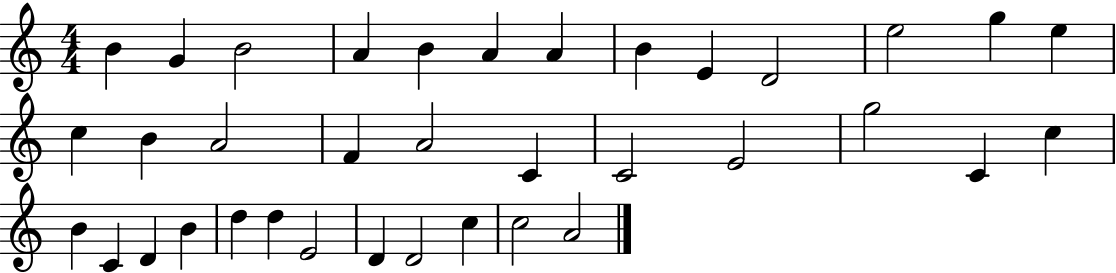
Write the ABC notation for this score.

X:1
T:
M:4/4
L:1/8
K:C
B2 G2 B4 | A2 B2 A2 A2 | B2 E2 D4 | e4 g2 e2 |
c2 B2 A4 | F2 A4 C2 | C4 E4 | g4 C2 c2 |
B2 C2 D2 B2 | d2 d2 E4 | D2 D4 c2 | c4 A4 |]